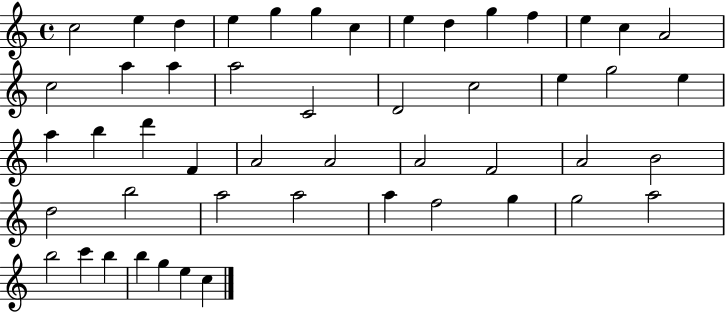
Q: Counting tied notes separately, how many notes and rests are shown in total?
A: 50